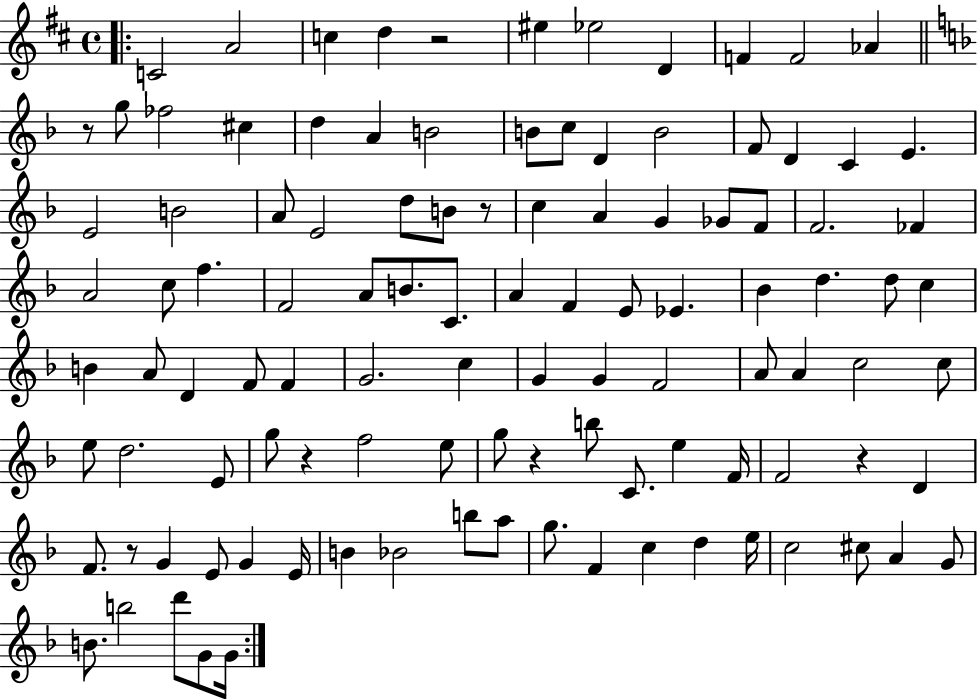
X:1
T:
M:C
L:1/8
K:D
|: =C4 A4 | =c2 d2 z4 | ^e2 _e4 D2 | =F2 =F4 _A2 ||
K:Dm
z g _f4 ^c2 | d2 A2 =B4 | =B c D2 =B4 | F D2 C2 E3 |
E4 =B4 | A E4 d =B z | c2 A2 G2 _G F | F6 _F2 |
A4 c f3 | F4 A =B3/2 C3/2 | A2 F2 E _E3 | B2 d3 d c2 |
=B2 A D2 F F2 | G6 c2 | G2 G2 F4 | A A2 c4 c |
e d6 E | g z2 f4 e | g z2 =b C3/2 e2 F/2 | F4 z2 D2 |
F3/2 z G2 E G2 E/2 | =B2 _B4 =b a | g3/2 F2 c2 d2 e/2 | c4 ^c A2 G |
=B3/2 =b4 d' G G/2 :|